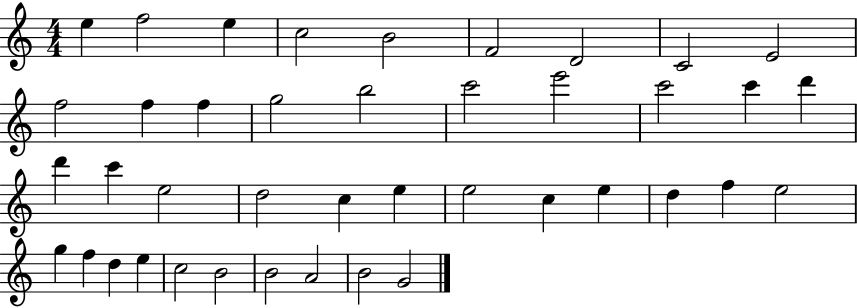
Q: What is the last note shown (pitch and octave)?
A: G4